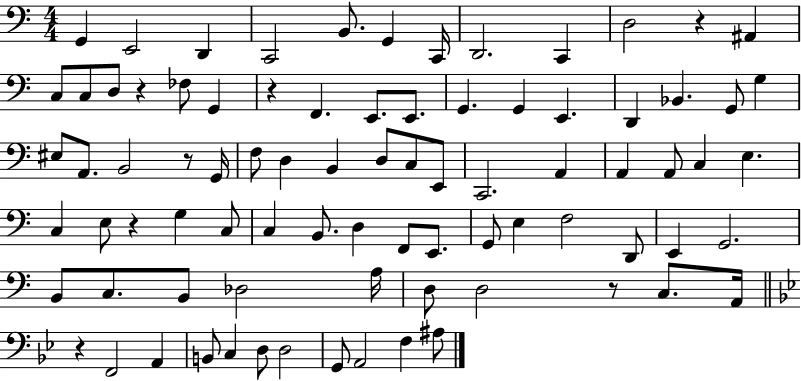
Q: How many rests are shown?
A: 7